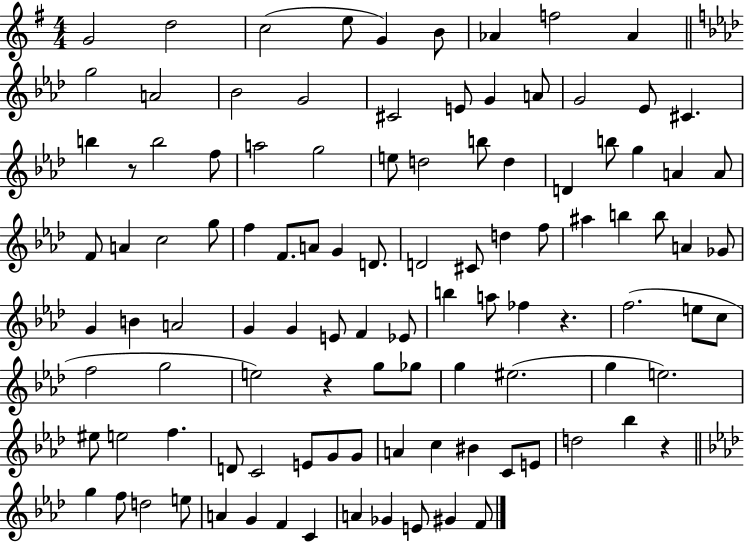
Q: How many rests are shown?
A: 4